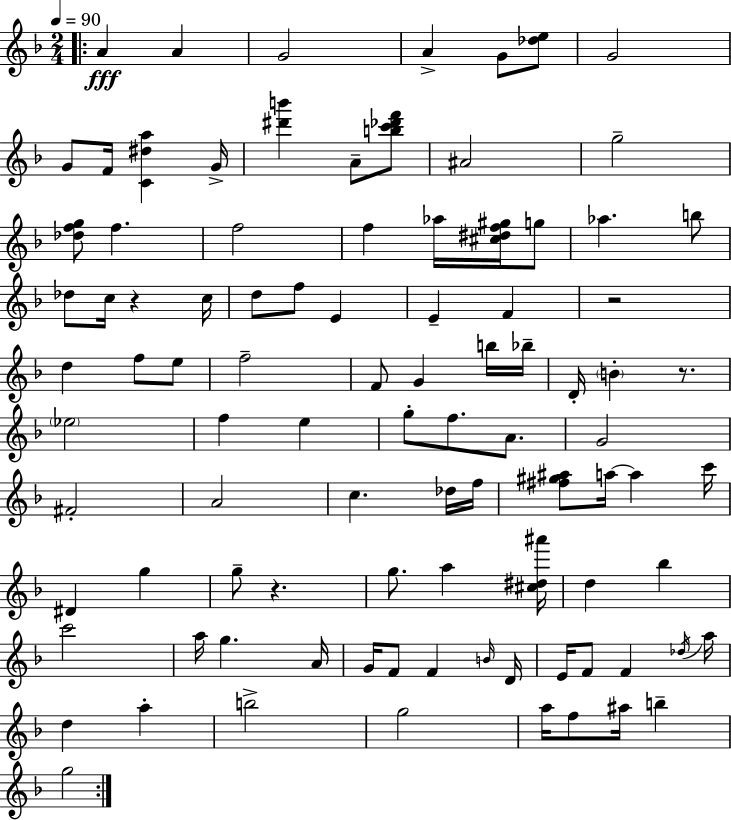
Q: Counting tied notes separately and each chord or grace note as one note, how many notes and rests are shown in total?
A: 94